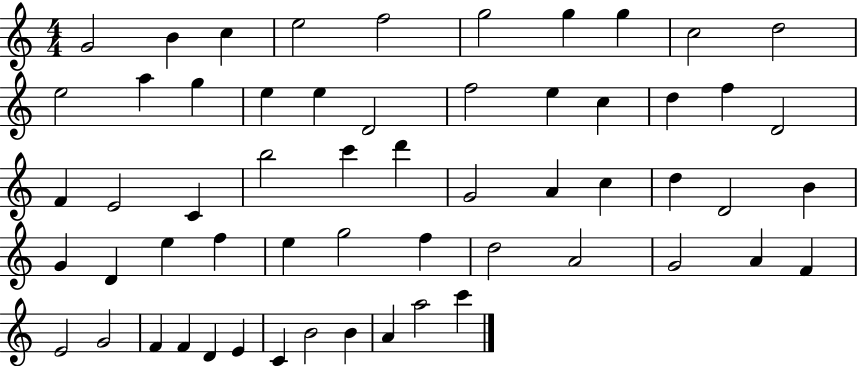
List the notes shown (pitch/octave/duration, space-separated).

G4/h B4/q C5/q E5/h F5/h G5/h G5/q G5/q C5/h D5/h E5/h A5/q G5/q E5/q E5/q D4/h F5/h E5/q C5/q D5/q F5/q D4/h F4/q E4/h C4/q B5/h C6/q D6/q G4/h A4/q C5/q D5/q D4/h B4/q G4/q D4/q E5/q F5/q E5/q G5/h F5/q D5/h A4/h G4/h A4/q F4/q E4/h G4/h F4/q F4/q D4/q E4/q C4/q B4/h B4/q A4/q A5/h C6/q